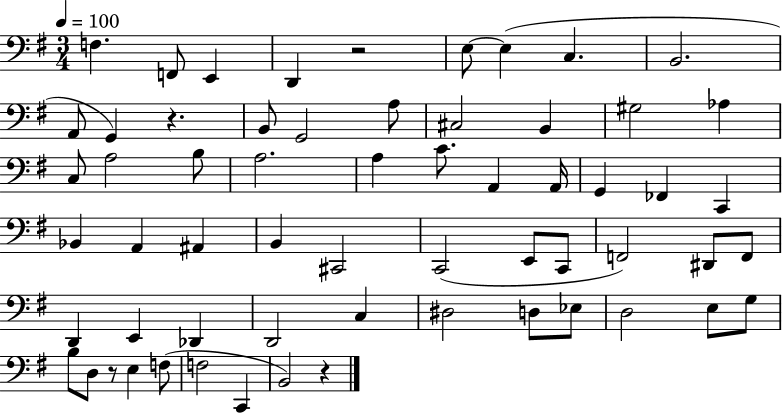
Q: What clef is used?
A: bass